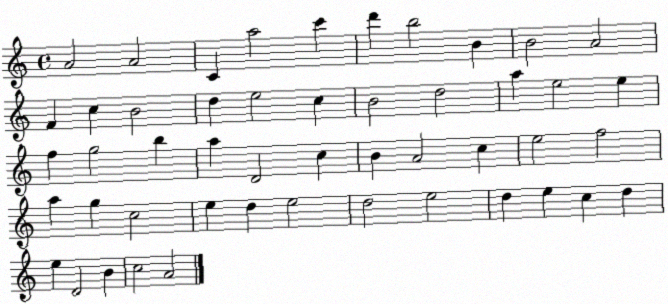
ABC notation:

X:1
T:
M:C
L:1/8
K:C
A4 A4 | C2 a4 c'2 | d'2 b4 B2 | B4 A4 |
F2 c2 B4 | d2 e4 c2 | B4 d4 | a2 e4 e2 |
f2 g4 b2 | a2 D4 c2 | B2 A4 c2 | e4 f4 |
a2 g2 c4 | e2 d2 e4 | d4 e4 | d2 e2 c2 d2 |
e2 D4 B2 | c4 A4 |]